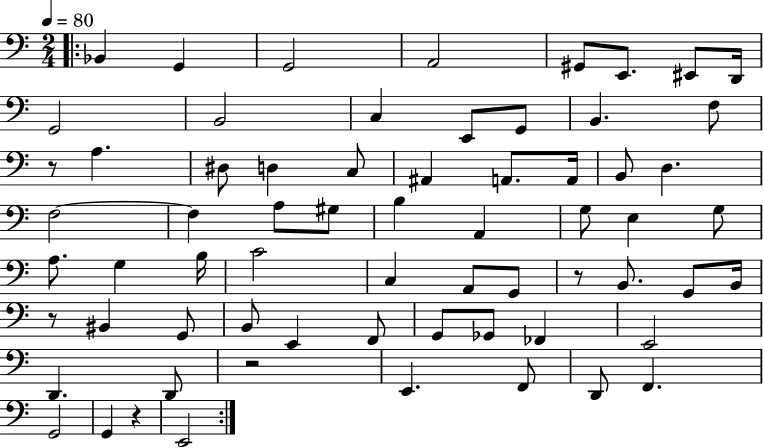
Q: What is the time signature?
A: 2/4